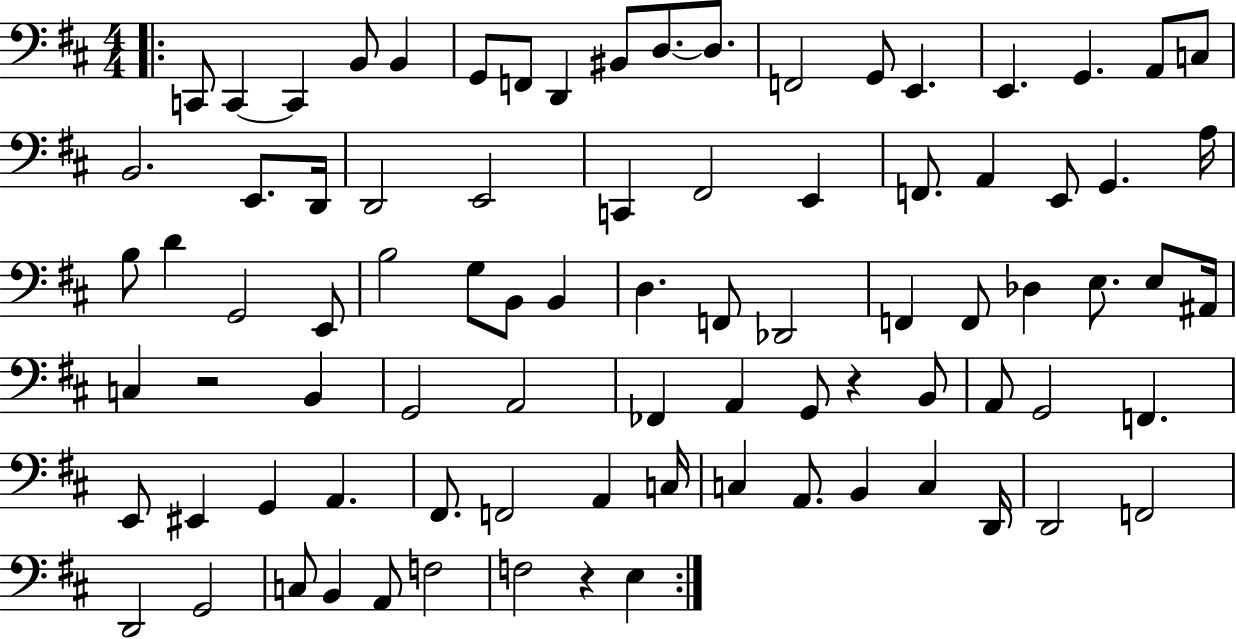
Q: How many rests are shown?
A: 3